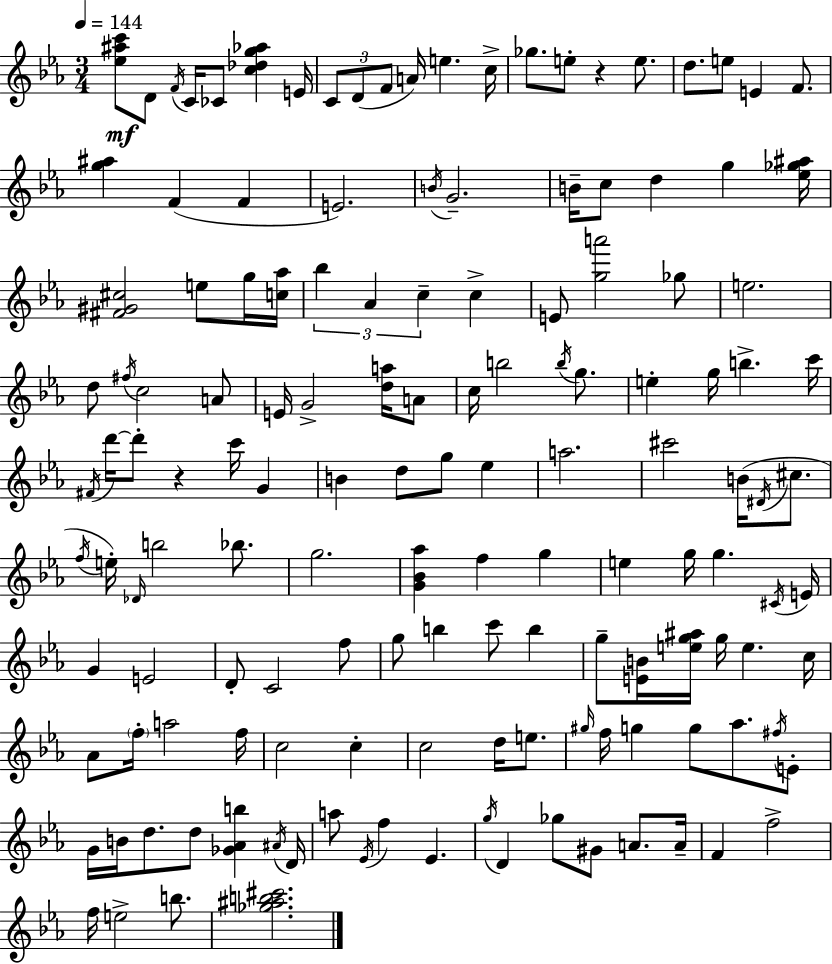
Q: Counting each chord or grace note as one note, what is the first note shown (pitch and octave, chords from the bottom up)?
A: [Eb5,A#5,C6]